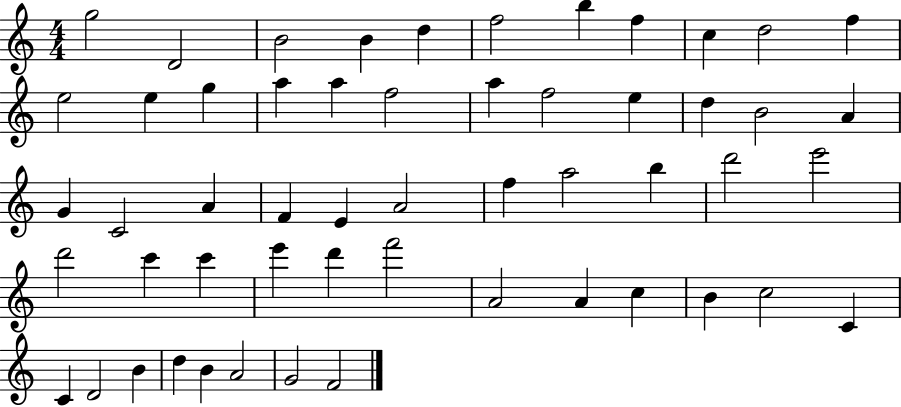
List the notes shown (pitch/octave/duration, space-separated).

G5/h D4/h B4/h B4/q D5/q F5/h B5/q F5/q C5/q D5/h F5/q E5/h E5/q G5/q A5/q A5/q F5/h A5/q F5/h E5/q D5/q B4/h A4/q G4/q C4/h A4/q F4/q E4/q A4/h F5/q A5/h B5/q D6/h E6/h D6/h C6/q C6/q E6/q D6/q F6/h A4/h A4/q C5/q B4/q C5/h C4/q C4/q D4/h B4/q D5/q B4/q A4/h G4/h F4/h